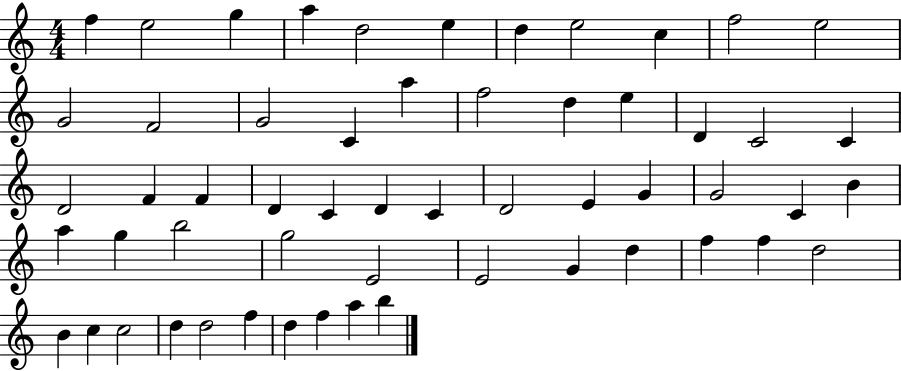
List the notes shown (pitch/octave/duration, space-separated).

F5/q E5/h G5/q A5/q D5/h E5/q D5/q E5/h C5/q F5/h E5/h G4/h F4/h G4/h C4/q A5/q F5/h D5/q E5/q D4/q C4/h C4/q D4/h F4/q F4/q D4/q C4/q D4/q C4/q D4/h E4/q G4/q G4/h C4/q B4/q A5/q G5/q B5/h G5/h E4/h E4/h G4/q D5/q F5/q F5/q D5/h B4/q C5/q C5/h D5/q D5/h F5/q D5/q F5/q A5/q B5/q